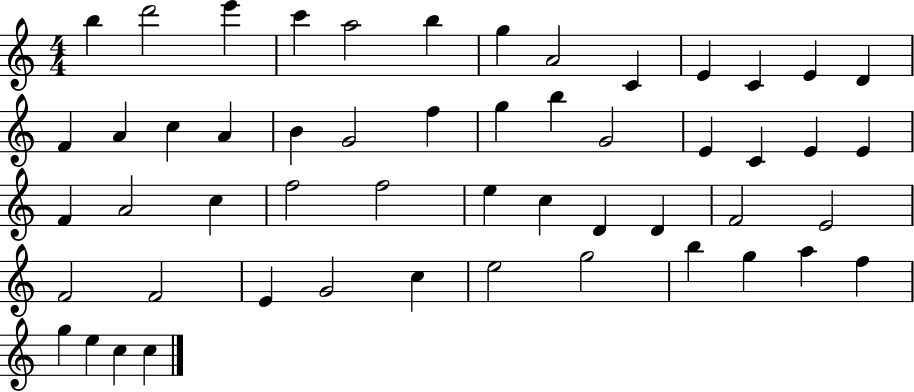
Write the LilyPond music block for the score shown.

{
  \clef treble
  \numericTimeSignature
  \time 4/4
  \key c \major
  b''4 d'''2 e'''4 | c'''4 a''2 b''4 | g''4 a'2 c'4 | e'4 c'4 e'4 d'4 | \break f'4 a'4 c''4 a'4 | b'4 g'2 f''4 | g''4 b''4 g'2 | e'4 c'4 e'4 e'4 | \break f'4 a'2 c''4 | f''2 f''2 | e''4 c''4 d'4 d'4 | f'2 e'2 | \break f'2 f'2 | e'4 g'2 c''4 | e''2 g''2 | b''4 g''4 a''4 f''4 | \break g''4 e''4 c''4 c''4 | \bar "|."
}